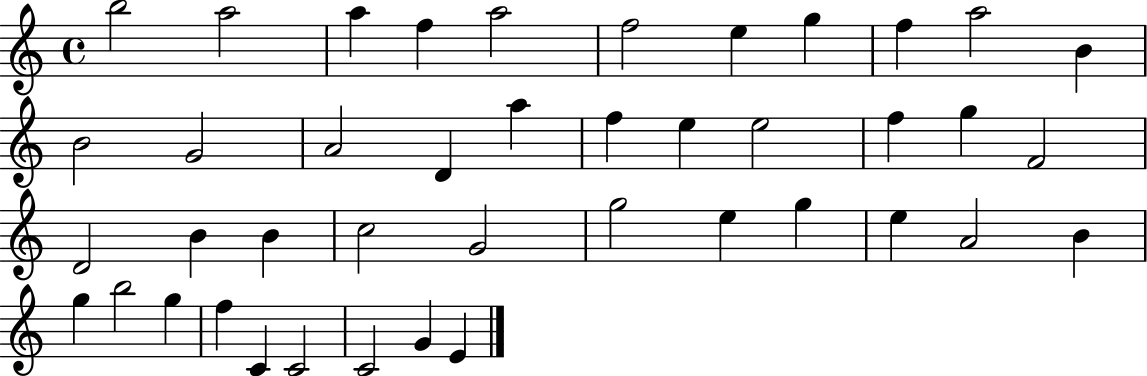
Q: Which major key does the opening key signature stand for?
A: C major